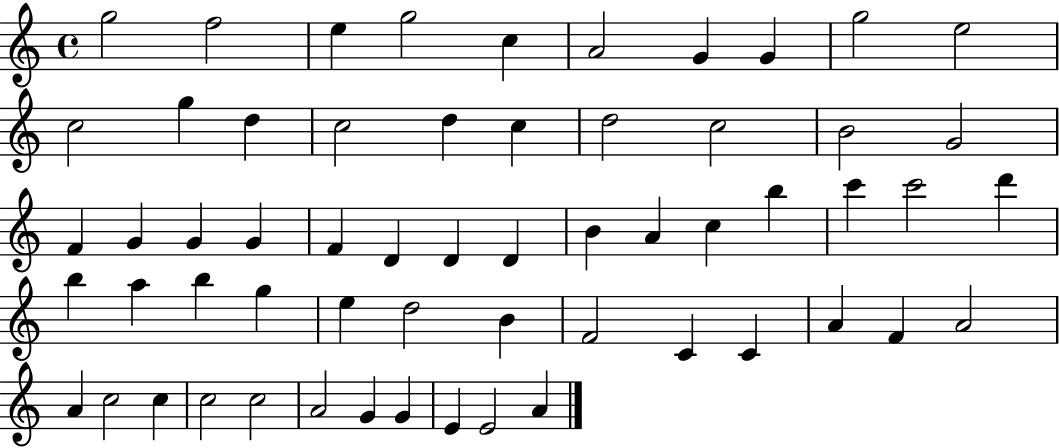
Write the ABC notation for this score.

X:1
T:
M:C
L:1/8
K:C
g4 f4 | e2 g4 c2 | A4 G2 G2 | g4 e4 |
c4 g2 d2 | c4 d2 c2 | d4 c4 | B4 G4 |
F2 G2 G2 G2 | F2 D2 D2 D2 | B2 A2 c2 b2 | c'2 c'4 d'2 |
b2 a2 b2 g2 | e2 d4 B2 | F4 C2 C2 | A2 F2 A4 |
A2 c4 c2 | c4 c4 | A4 G2 G2 | E2 E4 A2 |]